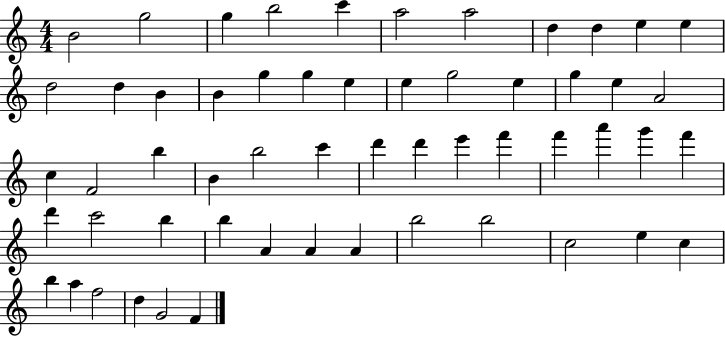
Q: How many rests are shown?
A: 0